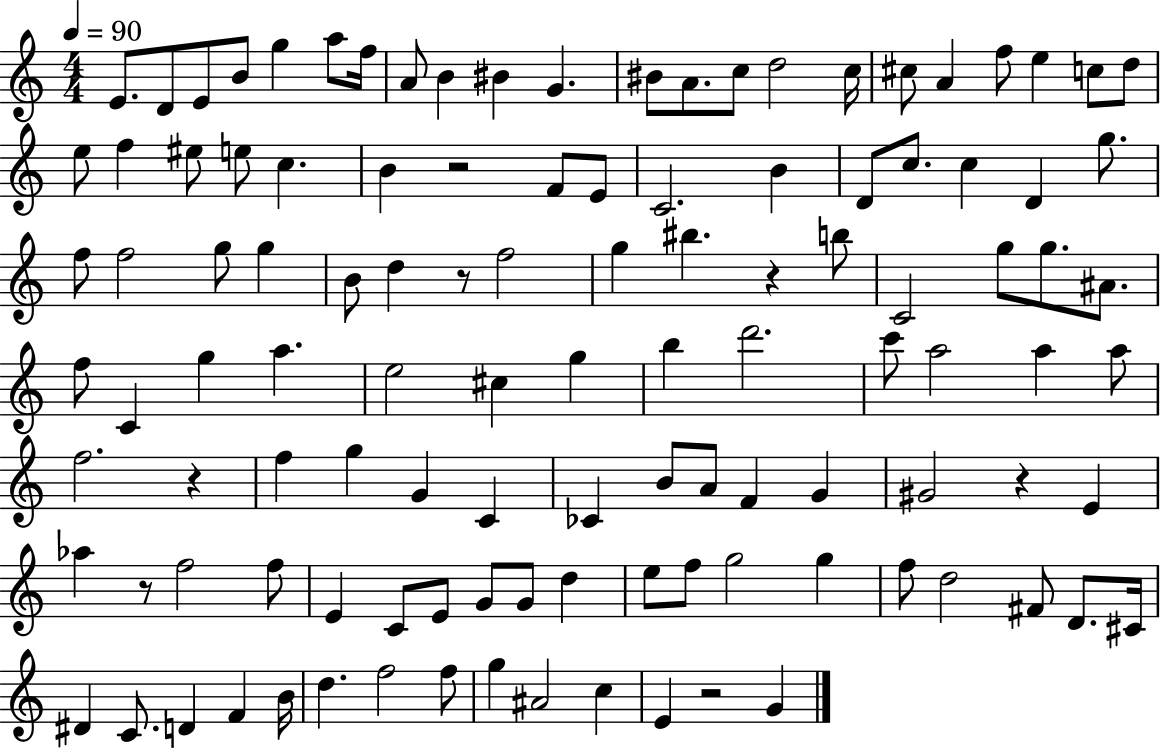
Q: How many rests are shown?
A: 7